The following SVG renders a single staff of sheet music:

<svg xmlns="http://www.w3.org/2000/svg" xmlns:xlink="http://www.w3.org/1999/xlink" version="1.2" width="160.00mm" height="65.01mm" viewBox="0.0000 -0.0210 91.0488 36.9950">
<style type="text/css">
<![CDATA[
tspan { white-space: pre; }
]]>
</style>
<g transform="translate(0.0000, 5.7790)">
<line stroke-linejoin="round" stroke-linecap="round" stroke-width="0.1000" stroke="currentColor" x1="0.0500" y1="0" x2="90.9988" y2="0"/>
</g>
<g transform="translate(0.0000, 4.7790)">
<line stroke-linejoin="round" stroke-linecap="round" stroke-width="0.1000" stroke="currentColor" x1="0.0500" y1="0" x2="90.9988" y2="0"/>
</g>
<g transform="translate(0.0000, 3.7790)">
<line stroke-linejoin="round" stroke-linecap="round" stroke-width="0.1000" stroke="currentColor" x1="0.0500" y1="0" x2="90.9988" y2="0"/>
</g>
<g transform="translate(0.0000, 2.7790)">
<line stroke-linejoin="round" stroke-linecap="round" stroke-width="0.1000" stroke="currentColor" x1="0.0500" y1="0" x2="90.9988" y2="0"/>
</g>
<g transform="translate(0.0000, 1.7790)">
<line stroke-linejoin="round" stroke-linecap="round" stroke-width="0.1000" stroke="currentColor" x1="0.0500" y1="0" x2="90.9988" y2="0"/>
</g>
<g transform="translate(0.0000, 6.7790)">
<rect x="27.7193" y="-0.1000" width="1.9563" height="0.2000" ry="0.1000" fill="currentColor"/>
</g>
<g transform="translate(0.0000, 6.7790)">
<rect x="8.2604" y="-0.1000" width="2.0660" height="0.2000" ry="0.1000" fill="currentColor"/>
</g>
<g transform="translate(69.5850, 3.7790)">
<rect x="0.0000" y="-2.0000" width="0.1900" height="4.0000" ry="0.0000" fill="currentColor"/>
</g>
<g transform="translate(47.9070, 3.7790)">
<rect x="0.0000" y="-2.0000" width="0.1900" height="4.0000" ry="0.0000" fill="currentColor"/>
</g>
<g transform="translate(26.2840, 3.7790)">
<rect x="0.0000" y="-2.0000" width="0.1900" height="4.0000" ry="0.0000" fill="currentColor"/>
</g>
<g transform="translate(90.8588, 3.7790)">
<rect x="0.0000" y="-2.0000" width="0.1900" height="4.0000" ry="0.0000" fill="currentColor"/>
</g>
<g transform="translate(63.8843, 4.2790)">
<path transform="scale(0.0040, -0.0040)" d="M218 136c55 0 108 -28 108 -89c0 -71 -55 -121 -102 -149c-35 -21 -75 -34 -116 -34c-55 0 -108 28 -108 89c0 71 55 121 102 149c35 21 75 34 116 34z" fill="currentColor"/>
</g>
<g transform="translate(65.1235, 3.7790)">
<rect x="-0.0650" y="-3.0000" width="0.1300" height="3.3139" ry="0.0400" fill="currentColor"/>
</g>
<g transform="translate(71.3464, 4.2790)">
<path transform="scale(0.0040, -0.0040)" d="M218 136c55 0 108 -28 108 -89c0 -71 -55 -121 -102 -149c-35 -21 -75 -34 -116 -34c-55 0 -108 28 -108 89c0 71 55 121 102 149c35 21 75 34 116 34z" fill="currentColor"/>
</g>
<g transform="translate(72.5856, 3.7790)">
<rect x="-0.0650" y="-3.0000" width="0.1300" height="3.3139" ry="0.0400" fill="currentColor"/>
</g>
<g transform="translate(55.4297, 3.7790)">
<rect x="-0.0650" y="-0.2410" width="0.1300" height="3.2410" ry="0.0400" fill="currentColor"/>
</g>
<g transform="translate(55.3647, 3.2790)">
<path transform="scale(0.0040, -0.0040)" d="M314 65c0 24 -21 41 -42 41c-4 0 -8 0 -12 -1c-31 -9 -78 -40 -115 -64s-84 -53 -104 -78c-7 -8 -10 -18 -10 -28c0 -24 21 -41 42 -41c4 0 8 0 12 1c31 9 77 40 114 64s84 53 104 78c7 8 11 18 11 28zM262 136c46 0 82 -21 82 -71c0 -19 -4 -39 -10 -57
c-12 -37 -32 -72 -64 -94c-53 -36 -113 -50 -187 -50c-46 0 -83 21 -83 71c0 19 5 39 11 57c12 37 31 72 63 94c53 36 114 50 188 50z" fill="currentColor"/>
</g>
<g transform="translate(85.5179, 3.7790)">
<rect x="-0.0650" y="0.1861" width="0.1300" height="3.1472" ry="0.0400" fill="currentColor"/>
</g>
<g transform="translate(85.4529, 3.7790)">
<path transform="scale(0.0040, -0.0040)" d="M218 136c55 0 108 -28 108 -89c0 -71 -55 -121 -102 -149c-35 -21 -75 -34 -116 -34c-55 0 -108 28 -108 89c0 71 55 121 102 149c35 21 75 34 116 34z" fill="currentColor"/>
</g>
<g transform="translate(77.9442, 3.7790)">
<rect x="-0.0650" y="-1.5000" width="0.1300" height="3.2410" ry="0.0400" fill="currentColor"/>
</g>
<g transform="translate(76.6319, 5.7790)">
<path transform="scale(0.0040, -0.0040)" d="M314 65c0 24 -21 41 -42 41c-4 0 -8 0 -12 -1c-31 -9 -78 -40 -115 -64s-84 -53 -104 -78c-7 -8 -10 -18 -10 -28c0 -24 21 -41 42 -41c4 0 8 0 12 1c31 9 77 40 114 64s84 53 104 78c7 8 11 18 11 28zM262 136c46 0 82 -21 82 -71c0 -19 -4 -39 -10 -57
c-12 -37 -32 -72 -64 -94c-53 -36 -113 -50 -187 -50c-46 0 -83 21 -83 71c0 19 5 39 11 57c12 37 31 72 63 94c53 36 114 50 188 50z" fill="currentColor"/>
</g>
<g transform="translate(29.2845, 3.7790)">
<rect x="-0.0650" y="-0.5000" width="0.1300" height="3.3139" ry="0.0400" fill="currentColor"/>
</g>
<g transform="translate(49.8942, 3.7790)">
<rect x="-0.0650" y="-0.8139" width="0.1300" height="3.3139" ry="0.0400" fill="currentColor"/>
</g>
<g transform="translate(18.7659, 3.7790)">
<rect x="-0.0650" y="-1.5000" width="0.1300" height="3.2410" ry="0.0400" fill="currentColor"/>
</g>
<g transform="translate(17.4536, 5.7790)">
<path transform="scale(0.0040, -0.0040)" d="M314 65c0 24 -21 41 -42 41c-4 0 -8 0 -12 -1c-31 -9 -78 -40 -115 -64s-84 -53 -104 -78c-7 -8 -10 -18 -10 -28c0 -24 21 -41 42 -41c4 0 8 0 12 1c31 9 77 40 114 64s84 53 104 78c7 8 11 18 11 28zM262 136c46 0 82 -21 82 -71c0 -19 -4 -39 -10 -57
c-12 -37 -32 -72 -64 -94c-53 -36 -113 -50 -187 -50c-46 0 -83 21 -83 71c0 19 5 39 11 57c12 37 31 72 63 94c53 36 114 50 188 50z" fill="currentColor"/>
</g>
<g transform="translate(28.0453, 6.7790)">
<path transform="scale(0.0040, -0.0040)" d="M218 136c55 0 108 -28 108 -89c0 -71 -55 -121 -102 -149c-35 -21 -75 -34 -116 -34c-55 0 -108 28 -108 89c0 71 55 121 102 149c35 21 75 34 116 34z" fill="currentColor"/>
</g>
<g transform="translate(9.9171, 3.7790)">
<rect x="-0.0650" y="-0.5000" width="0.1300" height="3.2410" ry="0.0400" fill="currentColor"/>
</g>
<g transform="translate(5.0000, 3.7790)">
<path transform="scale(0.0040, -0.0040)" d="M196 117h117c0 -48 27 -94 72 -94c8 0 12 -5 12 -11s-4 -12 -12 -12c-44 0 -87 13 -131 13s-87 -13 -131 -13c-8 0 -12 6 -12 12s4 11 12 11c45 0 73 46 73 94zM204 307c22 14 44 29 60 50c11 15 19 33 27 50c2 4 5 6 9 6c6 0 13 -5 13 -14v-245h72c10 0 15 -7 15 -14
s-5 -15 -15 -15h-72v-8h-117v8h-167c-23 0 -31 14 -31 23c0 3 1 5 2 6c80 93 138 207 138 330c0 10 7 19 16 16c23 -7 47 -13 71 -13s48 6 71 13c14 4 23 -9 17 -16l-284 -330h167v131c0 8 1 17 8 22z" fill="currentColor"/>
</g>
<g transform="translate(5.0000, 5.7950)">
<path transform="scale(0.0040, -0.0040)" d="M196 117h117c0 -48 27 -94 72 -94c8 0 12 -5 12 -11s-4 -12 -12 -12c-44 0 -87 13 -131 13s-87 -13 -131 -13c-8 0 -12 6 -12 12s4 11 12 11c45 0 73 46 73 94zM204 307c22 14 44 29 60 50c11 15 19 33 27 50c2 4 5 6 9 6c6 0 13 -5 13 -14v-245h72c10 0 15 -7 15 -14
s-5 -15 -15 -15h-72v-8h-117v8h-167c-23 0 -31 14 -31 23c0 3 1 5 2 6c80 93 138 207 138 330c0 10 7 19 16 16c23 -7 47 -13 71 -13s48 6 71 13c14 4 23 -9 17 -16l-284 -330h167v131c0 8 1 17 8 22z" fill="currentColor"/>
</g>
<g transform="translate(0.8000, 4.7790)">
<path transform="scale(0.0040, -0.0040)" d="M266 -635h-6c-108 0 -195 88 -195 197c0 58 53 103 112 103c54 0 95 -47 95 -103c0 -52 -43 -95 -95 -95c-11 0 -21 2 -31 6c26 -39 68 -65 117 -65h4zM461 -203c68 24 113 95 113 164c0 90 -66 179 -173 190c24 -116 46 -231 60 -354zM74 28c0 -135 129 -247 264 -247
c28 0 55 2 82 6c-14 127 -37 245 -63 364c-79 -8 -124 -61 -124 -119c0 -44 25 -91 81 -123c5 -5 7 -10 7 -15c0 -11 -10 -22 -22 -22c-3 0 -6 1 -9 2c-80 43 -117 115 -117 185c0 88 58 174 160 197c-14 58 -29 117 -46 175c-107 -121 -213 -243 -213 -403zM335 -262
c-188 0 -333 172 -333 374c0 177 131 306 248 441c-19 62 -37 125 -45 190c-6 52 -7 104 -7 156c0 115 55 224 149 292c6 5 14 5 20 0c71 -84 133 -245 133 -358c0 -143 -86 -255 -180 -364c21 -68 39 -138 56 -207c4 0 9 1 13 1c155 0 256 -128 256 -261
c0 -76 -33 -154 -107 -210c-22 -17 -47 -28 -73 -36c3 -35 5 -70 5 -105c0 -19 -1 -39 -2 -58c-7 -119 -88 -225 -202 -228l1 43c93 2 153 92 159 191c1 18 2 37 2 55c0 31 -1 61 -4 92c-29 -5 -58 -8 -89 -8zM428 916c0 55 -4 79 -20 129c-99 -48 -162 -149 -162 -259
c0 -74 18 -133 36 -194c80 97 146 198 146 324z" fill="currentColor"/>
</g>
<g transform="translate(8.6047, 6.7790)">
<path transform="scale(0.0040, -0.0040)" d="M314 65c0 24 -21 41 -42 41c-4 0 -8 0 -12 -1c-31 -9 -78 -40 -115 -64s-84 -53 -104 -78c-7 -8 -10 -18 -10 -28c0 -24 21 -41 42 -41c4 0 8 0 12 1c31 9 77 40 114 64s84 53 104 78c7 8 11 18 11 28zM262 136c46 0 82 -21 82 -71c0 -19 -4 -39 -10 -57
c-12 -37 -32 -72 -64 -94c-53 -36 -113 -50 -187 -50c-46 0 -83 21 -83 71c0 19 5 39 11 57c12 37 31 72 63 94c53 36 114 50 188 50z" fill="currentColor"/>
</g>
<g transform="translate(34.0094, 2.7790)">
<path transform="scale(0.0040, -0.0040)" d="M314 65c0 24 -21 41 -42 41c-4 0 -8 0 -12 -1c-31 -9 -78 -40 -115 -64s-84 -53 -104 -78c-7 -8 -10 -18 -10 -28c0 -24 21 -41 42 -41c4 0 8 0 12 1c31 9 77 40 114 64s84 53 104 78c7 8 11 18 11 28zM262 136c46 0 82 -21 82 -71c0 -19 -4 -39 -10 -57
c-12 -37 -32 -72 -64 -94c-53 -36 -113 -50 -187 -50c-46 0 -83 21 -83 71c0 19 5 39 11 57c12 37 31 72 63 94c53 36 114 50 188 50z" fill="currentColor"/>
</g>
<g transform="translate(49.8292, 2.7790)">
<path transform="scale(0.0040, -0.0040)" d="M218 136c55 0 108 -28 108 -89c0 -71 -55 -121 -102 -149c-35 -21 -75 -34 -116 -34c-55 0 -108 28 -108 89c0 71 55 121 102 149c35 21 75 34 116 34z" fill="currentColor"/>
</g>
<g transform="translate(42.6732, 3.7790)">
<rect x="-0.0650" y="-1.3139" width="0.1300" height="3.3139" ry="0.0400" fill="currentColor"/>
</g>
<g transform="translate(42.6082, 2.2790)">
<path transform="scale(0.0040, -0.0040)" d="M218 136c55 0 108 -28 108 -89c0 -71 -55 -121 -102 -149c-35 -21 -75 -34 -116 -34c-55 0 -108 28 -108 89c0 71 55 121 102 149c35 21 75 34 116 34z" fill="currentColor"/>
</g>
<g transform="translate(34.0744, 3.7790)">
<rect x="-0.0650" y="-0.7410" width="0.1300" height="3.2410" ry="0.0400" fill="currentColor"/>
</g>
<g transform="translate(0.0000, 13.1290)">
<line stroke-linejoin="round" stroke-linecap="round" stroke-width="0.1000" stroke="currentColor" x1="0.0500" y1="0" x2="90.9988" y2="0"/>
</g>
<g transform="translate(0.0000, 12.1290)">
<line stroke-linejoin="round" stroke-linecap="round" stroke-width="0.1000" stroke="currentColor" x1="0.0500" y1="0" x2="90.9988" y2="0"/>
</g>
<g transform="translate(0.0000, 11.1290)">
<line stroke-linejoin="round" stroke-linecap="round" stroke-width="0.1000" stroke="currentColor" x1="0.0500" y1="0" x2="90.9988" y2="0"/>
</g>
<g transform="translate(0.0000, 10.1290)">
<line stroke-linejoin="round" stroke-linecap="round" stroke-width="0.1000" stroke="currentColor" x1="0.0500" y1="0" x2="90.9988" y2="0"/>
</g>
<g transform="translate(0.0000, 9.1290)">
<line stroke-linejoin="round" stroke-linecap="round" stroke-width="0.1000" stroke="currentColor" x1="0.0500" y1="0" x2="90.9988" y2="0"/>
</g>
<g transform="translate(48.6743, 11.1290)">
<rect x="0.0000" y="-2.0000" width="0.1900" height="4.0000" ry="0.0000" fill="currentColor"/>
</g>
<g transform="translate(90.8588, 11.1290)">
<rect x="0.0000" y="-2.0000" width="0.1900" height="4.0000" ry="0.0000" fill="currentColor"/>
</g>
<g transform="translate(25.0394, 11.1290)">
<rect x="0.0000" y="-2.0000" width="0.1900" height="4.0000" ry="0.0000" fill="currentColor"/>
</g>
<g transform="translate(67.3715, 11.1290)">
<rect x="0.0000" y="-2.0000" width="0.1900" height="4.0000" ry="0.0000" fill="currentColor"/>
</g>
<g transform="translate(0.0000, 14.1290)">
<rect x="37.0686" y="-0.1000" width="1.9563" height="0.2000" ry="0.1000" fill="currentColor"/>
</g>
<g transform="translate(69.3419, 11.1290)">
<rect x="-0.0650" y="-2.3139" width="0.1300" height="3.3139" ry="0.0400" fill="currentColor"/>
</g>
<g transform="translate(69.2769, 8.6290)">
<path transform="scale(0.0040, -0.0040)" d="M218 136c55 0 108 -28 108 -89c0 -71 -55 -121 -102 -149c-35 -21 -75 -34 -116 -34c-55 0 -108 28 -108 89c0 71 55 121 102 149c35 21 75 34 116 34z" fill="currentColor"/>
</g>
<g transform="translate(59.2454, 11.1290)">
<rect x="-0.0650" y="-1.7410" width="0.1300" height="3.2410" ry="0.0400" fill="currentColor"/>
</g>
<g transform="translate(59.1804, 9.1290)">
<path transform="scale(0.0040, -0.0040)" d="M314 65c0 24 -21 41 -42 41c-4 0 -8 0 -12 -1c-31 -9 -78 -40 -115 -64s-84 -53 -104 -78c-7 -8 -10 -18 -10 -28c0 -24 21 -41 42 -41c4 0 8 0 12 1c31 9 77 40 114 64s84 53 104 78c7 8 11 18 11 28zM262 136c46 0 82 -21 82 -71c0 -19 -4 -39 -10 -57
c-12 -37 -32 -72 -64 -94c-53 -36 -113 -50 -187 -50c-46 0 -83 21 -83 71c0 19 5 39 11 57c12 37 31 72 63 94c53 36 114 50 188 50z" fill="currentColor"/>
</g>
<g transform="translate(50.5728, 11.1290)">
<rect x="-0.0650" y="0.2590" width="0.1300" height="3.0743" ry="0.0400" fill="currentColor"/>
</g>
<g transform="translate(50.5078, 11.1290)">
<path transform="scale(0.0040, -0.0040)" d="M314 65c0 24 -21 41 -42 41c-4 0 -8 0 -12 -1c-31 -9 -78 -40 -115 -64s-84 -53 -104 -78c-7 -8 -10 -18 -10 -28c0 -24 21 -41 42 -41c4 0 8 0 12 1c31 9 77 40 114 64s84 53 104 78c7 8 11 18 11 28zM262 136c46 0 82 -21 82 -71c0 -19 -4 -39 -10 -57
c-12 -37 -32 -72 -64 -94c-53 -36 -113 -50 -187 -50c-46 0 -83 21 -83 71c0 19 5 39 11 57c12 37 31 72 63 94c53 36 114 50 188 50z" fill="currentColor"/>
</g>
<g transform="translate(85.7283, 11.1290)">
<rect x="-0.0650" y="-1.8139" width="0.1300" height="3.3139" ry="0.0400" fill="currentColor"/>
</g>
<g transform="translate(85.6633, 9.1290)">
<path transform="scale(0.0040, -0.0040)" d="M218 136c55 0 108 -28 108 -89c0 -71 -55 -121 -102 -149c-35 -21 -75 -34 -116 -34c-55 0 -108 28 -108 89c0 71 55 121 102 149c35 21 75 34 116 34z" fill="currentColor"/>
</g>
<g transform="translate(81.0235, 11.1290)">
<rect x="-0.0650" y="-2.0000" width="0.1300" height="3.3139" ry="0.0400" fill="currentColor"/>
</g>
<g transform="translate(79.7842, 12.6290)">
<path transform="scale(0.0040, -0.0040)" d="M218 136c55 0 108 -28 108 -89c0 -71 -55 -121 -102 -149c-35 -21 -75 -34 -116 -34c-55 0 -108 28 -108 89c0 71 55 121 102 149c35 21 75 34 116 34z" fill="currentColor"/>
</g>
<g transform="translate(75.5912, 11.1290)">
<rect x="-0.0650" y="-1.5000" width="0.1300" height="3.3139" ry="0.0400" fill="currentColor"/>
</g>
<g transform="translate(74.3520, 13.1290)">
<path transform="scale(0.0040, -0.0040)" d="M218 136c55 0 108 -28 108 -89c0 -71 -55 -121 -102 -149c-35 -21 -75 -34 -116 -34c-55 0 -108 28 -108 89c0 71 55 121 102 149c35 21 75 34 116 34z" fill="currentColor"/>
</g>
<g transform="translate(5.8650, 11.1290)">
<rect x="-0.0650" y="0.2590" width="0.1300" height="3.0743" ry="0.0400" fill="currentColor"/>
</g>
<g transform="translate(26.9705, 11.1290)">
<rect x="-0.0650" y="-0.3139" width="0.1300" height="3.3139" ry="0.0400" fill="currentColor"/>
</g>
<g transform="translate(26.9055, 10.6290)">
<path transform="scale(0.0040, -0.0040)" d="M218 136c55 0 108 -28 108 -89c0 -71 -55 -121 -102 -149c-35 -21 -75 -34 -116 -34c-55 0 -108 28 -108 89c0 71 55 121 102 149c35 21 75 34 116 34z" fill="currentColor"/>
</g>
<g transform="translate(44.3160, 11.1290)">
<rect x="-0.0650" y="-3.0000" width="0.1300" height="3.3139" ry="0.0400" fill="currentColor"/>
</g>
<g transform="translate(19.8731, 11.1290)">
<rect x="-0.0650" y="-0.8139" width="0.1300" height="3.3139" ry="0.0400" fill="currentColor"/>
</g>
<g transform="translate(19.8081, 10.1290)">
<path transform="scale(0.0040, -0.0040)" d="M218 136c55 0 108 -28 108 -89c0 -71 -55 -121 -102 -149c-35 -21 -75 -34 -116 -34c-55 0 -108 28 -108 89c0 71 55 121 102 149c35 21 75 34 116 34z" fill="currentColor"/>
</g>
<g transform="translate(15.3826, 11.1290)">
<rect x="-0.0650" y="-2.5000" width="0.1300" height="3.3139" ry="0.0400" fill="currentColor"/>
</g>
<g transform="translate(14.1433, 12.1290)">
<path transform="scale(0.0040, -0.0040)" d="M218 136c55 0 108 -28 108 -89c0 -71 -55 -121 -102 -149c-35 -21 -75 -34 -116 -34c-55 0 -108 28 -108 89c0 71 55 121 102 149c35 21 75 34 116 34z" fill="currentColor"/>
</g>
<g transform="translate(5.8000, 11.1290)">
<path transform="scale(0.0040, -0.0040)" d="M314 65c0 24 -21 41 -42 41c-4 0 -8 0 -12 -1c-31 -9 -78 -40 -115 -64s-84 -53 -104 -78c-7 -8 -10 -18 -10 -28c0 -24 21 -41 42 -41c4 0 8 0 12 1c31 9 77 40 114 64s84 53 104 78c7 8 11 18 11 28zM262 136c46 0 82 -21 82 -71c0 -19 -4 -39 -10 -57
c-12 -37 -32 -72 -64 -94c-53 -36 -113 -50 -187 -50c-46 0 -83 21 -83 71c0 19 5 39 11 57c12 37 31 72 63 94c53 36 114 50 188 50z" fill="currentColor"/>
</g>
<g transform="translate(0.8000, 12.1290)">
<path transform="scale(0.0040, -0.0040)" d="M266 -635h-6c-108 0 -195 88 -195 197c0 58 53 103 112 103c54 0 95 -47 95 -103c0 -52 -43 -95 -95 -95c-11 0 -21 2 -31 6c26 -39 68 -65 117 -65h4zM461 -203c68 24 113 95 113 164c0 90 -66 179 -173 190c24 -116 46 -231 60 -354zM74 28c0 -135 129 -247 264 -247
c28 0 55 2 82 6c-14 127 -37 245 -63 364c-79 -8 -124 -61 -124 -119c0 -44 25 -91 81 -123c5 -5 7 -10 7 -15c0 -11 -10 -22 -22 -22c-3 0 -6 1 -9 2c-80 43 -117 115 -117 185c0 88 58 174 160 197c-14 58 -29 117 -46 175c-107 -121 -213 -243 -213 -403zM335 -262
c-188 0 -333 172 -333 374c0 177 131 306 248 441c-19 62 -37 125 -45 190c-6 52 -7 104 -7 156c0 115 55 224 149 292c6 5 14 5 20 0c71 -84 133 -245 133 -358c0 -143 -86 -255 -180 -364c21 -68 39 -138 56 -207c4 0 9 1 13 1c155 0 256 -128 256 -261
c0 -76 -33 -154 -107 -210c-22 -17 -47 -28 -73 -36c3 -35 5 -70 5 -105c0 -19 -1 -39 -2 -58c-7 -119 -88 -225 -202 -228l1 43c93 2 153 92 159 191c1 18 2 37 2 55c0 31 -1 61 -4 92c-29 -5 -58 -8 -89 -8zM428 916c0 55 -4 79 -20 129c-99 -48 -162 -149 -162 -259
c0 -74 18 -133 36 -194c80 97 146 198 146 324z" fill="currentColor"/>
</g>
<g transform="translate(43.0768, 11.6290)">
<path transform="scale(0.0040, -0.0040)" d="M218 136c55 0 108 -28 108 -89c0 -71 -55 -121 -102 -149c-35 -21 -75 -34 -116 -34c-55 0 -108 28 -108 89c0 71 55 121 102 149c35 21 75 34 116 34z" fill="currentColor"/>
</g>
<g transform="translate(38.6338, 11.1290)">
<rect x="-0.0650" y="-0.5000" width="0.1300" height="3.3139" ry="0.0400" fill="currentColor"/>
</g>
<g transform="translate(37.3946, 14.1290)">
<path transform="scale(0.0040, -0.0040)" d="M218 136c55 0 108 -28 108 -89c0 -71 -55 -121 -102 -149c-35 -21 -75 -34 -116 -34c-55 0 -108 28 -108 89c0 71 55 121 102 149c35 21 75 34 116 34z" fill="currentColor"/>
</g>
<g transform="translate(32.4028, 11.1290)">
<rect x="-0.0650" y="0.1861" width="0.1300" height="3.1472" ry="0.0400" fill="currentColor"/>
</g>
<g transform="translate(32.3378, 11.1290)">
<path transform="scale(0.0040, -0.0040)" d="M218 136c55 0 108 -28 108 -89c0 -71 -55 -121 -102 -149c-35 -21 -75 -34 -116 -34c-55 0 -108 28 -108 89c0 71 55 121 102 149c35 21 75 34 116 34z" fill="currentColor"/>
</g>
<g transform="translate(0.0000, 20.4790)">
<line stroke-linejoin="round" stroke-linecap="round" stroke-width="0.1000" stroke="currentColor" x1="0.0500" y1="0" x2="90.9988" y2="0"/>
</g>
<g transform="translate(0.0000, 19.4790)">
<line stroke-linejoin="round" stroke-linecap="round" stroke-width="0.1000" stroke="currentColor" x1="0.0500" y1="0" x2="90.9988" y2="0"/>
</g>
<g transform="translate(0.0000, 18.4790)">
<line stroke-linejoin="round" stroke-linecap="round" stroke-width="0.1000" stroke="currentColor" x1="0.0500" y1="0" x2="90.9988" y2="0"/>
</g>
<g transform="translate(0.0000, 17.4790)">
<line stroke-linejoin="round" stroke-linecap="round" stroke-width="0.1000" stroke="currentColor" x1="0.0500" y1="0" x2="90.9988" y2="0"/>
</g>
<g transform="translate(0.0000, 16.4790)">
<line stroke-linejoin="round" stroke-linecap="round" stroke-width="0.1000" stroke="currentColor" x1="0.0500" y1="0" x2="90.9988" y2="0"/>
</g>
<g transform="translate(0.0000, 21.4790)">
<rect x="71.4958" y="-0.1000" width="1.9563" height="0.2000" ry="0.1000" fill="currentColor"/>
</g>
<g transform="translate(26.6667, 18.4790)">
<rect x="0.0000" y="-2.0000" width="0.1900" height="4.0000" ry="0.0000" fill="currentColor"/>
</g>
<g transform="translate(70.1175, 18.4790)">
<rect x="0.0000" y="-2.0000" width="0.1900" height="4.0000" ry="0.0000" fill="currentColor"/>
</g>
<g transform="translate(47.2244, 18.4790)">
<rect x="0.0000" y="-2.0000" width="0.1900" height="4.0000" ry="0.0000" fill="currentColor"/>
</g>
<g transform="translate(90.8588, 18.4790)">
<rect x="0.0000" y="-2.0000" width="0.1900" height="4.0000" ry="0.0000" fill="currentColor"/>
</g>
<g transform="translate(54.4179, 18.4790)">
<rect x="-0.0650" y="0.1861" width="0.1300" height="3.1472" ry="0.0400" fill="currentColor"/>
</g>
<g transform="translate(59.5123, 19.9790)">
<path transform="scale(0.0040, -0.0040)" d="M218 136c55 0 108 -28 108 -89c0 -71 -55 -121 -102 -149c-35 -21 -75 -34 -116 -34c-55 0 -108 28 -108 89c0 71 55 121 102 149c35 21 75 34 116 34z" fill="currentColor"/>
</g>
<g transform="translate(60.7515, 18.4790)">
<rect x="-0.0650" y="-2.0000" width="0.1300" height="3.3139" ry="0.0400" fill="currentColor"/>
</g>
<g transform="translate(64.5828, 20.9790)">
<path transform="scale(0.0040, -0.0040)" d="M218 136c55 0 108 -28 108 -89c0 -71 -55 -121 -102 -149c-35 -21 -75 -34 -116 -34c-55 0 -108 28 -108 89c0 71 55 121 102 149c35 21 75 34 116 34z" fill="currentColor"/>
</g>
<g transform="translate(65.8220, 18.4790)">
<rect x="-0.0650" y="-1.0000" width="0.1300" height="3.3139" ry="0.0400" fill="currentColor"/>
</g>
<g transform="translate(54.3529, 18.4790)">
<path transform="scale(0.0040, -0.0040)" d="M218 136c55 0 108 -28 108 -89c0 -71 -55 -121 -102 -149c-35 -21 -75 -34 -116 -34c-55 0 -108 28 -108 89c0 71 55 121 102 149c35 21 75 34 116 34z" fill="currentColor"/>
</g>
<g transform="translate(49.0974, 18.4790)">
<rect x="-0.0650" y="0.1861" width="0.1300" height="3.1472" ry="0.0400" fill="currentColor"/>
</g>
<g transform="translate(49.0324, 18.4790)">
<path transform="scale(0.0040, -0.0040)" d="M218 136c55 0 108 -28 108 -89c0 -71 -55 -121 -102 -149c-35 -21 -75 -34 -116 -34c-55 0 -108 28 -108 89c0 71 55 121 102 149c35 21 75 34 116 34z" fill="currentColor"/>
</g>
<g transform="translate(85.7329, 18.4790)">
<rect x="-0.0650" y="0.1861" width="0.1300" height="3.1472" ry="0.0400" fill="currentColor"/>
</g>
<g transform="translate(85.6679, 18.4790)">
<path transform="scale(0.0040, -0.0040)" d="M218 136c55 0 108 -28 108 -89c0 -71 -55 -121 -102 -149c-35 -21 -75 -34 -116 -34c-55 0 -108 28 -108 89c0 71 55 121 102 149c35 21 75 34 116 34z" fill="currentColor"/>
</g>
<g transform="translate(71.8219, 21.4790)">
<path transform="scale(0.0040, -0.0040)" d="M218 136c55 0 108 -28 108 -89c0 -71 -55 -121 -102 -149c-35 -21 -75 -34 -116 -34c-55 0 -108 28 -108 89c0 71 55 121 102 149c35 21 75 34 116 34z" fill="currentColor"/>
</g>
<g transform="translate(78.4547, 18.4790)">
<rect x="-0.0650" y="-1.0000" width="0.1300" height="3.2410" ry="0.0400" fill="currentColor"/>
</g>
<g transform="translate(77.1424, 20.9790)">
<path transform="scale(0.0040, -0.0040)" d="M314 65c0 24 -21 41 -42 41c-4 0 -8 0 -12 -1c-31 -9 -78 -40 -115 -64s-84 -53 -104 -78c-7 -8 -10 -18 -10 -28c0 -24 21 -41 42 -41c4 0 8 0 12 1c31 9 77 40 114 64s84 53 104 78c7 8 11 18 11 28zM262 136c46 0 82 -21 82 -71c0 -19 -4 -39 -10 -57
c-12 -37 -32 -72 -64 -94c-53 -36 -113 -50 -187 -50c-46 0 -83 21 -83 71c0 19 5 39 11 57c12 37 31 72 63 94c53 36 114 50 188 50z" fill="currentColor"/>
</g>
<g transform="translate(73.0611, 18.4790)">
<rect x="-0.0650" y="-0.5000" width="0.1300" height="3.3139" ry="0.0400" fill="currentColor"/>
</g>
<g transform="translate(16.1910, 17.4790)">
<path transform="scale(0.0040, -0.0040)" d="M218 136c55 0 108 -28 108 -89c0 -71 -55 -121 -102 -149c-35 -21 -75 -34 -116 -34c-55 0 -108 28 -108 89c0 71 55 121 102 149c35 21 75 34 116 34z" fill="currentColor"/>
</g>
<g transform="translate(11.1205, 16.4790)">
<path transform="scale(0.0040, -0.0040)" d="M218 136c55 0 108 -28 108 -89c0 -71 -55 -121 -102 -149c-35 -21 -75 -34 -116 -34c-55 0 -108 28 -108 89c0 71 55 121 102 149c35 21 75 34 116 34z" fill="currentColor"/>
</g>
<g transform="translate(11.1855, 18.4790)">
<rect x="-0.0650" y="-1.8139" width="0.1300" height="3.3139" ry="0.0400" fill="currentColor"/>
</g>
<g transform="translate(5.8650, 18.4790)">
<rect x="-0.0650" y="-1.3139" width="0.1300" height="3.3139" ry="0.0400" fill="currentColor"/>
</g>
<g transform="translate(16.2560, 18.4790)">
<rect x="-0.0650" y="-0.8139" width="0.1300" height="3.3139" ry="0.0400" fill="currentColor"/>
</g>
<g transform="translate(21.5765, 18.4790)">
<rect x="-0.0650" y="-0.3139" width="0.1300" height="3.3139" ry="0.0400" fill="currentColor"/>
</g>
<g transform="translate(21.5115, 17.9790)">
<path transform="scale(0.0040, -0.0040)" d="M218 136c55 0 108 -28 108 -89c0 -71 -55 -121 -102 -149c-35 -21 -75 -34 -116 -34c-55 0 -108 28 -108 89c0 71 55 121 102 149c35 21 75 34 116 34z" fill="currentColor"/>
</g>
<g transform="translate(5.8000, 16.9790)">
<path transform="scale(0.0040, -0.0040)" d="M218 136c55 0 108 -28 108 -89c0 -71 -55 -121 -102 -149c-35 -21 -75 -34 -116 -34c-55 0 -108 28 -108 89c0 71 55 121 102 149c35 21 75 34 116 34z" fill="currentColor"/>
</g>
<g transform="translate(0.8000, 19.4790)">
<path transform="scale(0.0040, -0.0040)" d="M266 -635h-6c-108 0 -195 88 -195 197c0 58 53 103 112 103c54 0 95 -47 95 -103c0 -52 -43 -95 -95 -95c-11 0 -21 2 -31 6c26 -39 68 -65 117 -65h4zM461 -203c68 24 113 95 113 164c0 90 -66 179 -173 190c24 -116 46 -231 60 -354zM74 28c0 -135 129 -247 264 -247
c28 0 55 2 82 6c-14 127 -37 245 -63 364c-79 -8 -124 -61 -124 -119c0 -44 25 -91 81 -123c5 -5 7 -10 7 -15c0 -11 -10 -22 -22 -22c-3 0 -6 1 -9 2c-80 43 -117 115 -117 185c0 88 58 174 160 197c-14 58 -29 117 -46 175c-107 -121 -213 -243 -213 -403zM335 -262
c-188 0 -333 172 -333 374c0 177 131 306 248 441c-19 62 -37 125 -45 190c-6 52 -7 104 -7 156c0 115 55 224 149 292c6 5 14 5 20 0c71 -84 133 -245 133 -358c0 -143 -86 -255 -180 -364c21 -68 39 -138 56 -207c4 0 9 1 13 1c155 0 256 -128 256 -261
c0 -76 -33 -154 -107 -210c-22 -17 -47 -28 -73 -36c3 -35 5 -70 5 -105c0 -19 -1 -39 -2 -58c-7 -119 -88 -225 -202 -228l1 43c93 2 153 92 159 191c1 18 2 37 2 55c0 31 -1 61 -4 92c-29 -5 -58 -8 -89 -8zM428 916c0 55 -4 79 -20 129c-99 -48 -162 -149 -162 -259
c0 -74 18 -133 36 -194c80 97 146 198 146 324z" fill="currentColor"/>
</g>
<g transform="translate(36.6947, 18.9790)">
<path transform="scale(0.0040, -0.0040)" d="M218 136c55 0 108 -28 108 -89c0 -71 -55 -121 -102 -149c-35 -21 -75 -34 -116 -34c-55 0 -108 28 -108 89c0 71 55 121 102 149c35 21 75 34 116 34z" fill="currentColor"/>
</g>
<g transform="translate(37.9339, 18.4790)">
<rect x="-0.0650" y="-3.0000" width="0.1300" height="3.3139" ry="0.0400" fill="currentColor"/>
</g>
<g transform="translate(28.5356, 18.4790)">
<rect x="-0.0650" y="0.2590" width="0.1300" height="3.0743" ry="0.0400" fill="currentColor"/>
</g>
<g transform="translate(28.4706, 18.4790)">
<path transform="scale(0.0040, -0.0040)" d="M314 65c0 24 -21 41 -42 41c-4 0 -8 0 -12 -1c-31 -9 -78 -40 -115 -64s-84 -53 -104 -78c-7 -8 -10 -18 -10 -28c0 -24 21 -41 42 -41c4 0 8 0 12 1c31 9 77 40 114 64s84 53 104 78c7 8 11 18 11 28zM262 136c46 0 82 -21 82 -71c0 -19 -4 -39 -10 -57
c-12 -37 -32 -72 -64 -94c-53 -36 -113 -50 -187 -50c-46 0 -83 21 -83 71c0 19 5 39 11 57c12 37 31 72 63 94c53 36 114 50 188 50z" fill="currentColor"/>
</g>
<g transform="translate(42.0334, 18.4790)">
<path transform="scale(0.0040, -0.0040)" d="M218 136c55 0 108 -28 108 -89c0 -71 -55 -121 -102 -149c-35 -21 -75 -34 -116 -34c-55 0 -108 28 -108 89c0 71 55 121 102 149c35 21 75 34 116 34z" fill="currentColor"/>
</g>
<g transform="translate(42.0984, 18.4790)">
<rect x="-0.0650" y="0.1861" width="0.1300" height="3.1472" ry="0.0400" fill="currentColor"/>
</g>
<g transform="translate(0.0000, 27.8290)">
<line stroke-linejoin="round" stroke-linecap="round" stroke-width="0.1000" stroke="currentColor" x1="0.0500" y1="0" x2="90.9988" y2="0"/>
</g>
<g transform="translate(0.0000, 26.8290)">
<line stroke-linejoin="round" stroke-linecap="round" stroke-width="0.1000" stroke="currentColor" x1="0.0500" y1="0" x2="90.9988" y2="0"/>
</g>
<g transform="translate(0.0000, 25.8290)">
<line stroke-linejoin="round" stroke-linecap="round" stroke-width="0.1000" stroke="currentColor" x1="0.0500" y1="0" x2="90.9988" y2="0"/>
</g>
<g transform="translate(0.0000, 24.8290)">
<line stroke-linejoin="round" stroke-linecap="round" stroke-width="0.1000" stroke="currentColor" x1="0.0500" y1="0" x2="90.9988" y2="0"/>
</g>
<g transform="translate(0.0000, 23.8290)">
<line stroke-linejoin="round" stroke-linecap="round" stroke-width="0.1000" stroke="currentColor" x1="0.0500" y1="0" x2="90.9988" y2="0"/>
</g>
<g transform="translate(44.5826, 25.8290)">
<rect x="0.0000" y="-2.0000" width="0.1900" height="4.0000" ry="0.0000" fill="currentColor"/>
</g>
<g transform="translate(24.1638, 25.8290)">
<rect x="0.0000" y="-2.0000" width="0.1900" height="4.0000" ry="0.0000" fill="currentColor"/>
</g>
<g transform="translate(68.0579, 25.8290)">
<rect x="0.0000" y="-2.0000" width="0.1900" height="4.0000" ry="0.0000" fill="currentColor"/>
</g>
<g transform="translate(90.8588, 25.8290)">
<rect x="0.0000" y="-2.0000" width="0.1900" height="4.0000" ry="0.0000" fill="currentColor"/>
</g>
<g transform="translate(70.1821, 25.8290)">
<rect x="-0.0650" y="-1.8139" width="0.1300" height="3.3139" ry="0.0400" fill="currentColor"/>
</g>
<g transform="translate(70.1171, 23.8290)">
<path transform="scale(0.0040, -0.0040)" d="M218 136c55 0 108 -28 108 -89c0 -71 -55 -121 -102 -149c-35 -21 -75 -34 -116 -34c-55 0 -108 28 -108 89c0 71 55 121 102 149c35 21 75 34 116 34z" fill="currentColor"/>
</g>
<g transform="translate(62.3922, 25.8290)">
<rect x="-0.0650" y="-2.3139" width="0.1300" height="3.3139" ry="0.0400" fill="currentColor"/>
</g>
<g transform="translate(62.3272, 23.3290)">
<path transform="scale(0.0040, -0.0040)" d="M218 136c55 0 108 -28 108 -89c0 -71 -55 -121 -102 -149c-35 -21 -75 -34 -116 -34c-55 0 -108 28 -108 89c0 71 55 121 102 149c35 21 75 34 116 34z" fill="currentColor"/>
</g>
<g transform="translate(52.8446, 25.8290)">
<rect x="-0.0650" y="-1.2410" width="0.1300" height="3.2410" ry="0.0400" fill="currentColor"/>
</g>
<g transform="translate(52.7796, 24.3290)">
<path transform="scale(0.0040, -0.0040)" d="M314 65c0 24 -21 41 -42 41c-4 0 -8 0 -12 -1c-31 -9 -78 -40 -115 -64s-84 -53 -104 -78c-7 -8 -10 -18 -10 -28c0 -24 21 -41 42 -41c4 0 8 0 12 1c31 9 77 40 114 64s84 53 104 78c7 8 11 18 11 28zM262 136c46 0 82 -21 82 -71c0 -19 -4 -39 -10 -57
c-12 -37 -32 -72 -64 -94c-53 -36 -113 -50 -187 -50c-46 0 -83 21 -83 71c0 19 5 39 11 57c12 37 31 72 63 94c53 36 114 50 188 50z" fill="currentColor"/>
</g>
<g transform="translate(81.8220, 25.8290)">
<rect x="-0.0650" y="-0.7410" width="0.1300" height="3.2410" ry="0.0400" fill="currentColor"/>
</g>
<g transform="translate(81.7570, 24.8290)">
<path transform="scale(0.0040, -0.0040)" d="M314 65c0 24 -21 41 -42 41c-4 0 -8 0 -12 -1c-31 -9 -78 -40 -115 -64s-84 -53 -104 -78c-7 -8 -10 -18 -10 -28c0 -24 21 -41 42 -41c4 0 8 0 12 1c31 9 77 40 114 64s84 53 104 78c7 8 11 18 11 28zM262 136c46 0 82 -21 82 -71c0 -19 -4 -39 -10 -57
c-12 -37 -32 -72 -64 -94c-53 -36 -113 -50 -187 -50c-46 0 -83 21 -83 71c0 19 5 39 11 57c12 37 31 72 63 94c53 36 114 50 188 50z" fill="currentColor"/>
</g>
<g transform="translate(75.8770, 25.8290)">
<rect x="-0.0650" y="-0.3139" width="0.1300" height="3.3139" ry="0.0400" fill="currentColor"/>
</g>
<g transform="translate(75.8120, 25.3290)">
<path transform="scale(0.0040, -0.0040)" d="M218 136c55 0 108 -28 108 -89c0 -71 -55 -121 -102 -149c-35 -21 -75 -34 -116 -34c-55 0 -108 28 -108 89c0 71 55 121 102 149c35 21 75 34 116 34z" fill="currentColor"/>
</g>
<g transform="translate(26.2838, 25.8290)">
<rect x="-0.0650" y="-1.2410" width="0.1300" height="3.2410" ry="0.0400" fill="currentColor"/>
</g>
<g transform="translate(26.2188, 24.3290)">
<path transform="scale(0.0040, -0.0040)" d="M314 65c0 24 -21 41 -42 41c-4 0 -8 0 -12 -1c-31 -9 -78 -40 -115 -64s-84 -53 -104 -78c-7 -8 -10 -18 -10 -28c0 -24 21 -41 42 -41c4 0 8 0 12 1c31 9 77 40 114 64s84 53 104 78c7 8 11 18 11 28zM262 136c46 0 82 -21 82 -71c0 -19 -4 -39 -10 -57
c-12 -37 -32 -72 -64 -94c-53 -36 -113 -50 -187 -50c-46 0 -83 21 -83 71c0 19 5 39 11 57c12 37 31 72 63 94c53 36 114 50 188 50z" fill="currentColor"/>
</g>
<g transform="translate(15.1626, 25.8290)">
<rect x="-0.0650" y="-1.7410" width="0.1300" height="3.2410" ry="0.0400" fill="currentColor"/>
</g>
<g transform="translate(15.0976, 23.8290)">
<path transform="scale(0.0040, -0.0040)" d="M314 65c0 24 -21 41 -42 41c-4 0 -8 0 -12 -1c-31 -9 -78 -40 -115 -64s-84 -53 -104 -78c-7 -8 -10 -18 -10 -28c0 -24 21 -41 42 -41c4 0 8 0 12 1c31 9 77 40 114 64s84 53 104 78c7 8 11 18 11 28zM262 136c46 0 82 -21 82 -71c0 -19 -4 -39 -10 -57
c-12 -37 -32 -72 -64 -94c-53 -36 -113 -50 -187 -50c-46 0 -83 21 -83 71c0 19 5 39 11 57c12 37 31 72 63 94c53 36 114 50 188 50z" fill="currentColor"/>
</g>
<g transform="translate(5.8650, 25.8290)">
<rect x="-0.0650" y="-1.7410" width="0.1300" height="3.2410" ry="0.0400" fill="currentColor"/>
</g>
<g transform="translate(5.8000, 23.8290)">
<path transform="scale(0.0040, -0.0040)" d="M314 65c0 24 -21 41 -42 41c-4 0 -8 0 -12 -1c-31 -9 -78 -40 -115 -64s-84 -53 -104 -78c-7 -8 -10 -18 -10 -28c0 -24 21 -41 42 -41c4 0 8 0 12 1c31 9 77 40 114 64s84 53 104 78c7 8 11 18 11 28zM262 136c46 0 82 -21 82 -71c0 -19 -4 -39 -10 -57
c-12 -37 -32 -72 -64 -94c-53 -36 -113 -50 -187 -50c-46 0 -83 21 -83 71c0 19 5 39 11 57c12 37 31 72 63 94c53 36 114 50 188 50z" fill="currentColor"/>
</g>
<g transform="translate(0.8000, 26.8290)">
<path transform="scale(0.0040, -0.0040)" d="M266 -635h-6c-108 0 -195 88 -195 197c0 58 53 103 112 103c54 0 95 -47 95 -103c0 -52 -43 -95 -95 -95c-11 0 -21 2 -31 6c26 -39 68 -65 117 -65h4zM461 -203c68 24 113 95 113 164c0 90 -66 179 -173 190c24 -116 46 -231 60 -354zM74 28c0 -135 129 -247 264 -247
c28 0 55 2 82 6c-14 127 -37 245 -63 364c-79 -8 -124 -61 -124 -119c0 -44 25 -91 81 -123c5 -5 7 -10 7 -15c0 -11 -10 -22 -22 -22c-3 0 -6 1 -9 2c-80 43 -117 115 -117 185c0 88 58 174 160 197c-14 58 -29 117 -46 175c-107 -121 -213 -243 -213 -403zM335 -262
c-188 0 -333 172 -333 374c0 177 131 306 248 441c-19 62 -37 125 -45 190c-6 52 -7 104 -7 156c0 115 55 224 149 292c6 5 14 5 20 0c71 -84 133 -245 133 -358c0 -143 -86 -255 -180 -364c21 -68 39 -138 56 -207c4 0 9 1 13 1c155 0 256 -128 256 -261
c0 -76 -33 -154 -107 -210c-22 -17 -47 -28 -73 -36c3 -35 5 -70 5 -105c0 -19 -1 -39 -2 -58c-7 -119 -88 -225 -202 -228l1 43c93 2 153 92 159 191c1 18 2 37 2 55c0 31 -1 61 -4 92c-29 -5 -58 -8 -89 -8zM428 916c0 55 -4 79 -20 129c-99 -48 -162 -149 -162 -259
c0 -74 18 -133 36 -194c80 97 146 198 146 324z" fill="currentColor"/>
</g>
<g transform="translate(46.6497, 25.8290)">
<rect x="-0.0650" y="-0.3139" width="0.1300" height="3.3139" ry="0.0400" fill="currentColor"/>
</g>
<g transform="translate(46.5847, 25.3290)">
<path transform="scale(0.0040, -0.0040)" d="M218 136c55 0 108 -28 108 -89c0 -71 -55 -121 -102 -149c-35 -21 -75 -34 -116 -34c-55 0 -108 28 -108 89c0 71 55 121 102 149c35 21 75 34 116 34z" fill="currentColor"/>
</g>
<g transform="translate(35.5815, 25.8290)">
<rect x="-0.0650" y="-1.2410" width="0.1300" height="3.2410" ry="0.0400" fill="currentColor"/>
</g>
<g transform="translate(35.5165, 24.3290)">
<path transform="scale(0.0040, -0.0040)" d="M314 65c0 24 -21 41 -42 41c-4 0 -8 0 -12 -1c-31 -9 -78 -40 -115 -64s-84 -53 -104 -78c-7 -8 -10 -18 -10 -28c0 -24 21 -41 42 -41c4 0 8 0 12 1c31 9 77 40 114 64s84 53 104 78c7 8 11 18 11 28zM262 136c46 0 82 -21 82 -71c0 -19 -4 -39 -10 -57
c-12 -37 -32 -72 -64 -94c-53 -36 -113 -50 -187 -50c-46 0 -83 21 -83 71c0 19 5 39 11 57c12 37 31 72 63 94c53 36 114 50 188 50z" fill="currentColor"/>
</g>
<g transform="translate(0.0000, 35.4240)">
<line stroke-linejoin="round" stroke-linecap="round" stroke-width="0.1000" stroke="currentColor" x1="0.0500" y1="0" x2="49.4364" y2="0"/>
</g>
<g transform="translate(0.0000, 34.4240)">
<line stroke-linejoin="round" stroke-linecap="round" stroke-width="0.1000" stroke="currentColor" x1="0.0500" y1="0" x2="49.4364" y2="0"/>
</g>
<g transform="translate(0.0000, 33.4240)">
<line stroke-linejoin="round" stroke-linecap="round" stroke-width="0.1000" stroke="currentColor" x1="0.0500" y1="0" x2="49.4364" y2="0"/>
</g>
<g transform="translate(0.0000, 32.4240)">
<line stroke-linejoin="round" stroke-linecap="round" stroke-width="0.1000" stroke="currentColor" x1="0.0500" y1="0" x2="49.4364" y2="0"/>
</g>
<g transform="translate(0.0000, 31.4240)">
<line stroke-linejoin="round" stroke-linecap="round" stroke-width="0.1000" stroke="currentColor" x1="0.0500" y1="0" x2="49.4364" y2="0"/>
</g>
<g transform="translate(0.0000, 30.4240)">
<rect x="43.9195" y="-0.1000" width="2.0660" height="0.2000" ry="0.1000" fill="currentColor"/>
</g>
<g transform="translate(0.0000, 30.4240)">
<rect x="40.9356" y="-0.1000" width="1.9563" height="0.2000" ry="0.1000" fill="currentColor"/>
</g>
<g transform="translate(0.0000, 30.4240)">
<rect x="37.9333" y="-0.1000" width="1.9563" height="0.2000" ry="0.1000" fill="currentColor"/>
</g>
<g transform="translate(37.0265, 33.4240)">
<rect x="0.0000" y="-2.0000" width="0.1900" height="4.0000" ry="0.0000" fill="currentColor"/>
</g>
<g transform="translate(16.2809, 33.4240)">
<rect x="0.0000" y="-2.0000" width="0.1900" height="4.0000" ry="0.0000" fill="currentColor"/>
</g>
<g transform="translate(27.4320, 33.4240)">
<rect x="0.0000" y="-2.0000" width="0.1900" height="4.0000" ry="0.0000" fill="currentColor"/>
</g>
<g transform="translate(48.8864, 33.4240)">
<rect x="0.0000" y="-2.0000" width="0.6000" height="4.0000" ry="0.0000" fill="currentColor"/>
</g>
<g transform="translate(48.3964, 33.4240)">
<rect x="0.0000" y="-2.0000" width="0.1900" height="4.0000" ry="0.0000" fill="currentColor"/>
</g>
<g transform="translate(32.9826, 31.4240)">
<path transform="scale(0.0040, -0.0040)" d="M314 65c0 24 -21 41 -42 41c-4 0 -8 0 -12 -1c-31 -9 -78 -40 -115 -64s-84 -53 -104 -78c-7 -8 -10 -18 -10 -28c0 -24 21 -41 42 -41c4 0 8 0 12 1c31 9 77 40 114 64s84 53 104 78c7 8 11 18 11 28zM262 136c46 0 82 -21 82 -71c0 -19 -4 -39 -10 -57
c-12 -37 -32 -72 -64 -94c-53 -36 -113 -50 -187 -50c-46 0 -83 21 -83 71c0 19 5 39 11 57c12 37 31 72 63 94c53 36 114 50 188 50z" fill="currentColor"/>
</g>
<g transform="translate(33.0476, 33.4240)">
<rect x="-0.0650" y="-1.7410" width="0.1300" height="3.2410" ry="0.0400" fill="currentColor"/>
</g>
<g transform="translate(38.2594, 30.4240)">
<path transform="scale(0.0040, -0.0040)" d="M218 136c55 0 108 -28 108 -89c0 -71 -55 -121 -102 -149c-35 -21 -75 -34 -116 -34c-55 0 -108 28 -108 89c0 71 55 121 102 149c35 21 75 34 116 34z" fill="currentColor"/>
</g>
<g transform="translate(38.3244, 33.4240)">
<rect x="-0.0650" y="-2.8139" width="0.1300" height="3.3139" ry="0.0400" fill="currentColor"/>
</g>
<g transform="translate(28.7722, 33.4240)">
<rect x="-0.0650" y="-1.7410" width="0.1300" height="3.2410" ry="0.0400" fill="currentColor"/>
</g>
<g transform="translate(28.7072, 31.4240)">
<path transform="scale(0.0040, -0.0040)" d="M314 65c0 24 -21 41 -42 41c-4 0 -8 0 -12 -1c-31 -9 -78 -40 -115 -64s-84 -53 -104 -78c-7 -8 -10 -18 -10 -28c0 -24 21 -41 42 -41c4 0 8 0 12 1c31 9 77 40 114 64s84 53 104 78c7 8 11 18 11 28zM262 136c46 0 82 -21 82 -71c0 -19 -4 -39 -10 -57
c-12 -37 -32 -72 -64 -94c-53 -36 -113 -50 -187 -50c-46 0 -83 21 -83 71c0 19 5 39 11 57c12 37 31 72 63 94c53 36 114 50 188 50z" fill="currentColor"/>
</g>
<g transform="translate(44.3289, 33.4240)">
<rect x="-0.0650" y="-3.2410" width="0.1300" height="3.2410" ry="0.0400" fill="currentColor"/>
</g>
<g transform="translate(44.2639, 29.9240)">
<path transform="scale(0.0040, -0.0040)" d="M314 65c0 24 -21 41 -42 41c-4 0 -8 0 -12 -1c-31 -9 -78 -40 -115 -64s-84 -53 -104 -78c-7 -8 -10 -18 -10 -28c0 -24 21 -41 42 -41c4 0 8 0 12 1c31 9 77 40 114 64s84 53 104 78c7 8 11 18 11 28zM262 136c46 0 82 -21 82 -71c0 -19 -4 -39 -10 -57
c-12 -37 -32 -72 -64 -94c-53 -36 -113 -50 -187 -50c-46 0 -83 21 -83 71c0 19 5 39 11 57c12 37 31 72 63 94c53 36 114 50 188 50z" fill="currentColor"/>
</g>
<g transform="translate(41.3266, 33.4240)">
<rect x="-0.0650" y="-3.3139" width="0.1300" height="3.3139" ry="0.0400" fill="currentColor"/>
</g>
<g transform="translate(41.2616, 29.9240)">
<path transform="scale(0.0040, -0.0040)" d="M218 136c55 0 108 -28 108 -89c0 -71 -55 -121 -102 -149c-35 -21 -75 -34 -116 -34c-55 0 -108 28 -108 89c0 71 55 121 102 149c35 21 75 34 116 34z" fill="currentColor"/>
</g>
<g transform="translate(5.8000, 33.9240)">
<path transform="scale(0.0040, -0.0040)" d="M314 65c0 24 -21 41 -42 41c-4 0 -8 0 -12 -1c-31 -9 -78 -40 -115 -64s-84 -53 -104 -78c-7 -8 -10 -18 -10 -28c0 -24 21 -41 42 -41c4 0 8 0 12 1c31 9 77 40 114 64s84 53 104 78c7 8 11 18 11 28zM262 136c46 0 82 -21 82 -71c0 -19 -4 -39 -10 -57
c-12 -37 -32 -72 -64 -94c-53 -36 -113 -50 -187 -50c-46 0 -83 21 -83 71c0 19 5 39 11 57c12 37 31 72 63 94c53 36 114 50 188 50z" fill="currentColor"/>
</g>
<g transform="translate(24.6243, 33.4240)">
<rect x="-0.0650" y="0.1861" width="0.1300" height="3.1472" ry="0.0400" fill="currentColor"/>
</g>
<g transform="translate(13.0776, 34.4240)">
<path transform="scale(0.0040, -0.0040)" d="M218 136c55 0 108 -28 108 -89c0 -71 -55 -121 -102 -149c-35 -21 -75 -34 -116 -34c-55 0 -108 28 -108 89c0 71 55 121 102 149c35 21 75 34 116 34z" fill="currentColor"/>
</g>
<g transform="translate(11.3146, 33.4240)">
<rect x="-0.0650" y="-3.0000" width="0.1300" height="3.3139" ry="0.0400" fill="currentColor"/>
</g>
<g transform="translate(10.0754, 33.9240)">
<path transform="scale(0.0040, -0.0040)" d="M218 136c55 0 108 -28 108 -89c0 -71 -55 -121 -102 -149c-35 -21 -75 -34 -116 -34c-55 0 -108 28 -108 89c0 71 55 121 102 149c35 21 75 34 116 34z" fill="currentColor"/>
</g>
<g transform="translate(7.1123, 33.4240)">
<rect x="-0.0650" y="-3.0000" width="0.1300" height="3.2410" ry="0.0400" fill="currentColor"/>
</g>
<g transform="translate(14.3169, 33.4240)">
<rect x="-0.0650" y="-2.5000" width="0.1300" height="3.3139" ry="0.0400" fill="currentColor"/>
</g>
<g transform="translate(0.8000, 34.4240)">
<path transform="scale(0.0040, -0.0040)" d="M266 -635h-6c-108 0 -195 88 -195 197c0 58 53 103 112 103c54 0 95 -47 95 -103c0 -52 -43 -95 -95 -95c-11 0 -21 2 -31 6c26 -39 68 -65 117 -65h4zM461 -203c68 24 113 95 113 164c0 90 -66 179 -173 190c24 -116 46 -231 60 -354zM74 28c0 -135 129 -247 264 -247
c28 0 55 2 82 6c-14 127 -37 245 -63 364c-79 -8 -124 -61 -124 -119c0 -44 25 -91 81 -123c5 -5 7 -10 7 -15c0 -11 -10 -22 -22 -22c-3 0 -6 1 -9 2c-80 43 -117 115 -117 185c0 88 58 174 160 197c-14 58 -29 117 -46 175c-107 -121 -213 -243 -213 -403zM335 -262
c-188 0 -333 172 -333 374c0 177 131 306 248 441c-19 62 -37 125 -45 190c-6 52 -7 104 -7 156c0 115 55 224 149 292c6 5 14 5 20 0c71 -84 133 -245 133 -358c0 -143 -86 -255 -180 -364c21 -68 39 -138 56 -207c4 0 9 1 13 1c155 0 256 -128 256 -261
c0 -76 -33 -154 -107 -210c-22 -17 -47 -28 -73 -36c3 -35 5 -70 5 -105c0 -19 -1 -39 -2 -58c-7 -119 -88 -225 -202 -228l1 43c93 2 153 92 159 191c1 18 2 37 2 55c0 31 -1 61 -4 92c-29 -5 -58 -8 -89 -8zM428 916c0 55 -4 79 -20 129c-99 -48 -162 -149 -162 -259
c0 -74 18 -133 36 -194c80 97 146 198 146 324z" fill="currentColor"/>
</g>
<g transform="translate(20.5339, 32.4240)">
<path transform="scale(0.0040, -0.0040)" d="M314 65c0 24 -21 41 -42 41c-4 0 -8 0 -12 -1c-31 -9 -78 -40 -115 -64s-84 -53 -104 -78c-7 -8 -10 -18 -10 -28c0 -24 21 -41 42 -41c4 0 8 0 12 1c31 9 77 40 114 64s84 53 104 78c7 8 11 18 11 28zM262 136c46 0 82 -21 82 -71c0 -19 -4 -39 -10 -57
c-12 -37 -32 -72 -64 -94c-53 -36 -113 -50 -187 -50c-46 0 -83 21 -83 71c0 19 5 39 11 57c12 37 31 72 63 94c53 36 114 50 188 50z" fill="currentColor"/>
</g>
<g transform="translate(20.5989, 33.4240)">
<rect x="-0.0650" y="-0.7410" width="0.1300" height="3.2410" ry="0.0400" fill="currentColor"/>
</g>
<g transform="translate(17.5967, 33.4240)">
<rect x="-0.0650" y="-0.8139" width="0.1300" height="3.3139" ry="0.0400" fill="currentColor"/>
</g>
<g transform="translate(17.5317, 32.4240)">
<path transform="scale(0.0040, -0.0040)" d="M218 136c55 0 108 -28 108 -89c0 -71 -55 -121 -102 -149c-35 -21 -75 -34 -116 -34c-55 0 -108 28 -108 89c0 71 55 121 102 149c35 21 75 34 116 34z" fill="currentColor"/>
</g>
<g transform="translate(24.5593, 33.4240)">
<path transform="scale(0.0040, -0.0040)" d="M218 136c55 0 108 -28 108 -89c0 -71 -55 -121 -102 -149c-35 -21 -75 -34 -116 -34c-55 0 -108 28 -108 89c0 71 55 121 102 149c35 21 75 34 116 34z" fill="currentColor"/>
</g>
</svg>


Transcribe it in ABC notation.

X:1
T:
M:4/4
L:1/8
K:C
C4 E4 | C2 d4 e2 | d2 c4 A2 | A2 E4 B2 |
B4 G2 d2 | c2 B2 C2 A2 | B4 f4 | g2 E2 F2 f2 |
e2 f2 d2 c2 | B4 A2 B2 | B2 B2 F2 D2 | C2 D4 B2 |
f4 f4 | e4 e4 | c2 e4 g2 | f2 c2 d4 |
A4 A2 G2 | d2 d4 B2 | f4 f4 | a2 b2 b4 |]